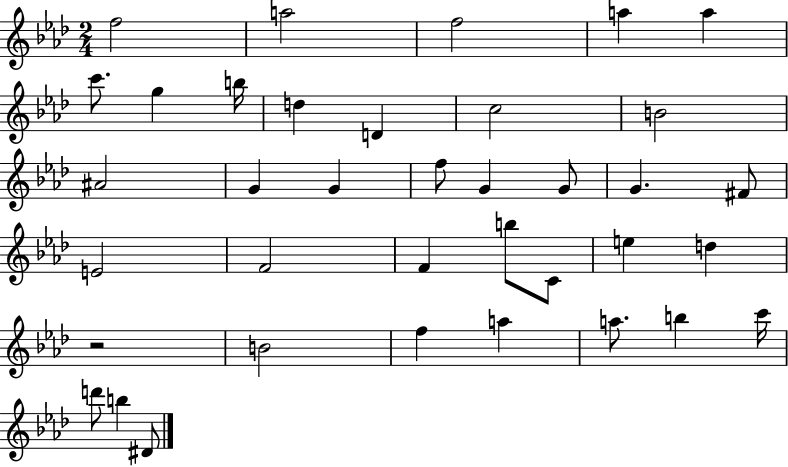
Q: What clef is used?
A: treble